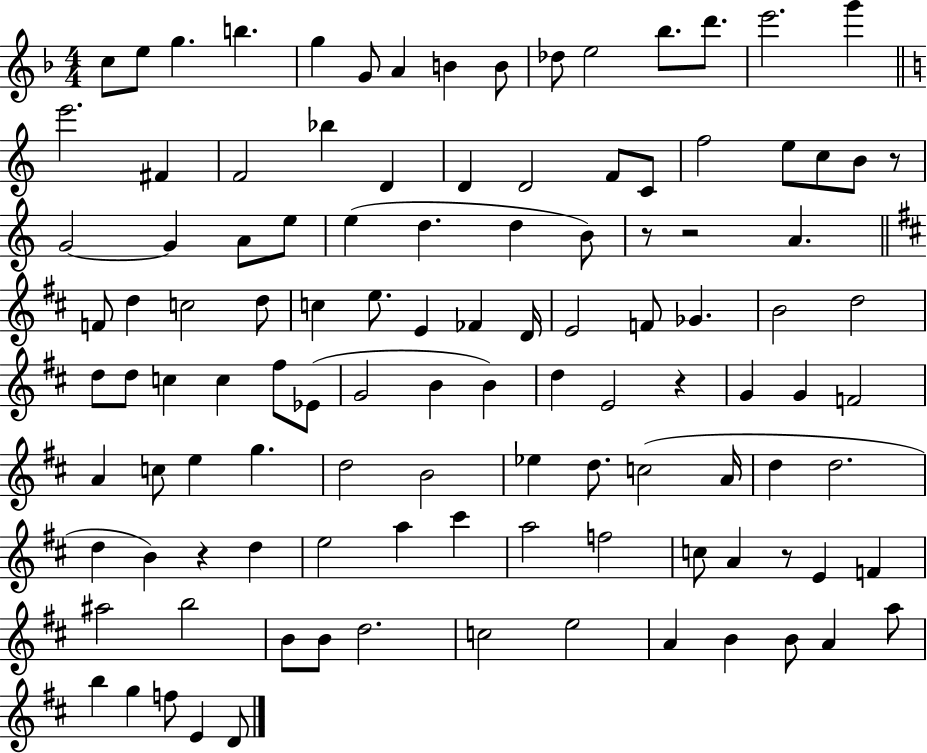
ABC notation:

X:1
T:
M:4/4
L:1/8
K:F
c e g3 =b3 | g2 G A2 =B2 =B | _d e4 b3/2 =d'3/2 | e'6 g'2 ||
K:C
e'6 ^F2 | F4 _b2 D2 | D2 D4 F C | f4 e c B z |
G4- G2 A e | (e2 d3 d2 B) | z z4 A3 ||
K:D
=F d2 =c4 d | =c2 e3/2 E2 _F2 D/2 | E4 =F _G3 | B4 d4 |
d d =c2 =c2 f (_E | G4 B2 B2) | d2 E4 z2 | G2 G2 =F4 |
A2 =c e2 g3 | d4 B4 | _e2 d3/2 (=c4 A/2 | d2 d6 |
d2 B2) z2 d2 | e4 a2 c'2 | a4 =f4 | =c A2 z E2 =F2 |
^a4 b4 | B B d6 | =c4 e4 | A2 B2 B A2 a |
b2 g2 =f E2 D |]